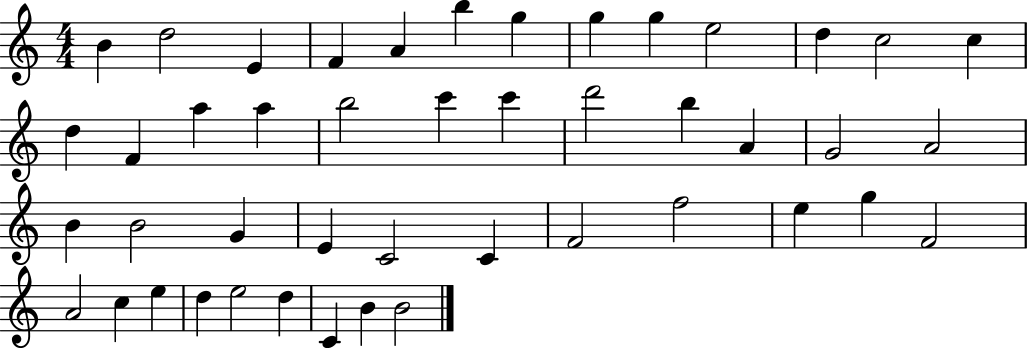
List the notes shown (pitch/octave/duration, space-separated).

B4/q D5/h E4/q F4/q A4/q B5/q G5/q G5/q G5/q E5/h D5/q C5/h C5/q D5/q F4/q A5/q A5/q B5/h C6/q C6/q D6/h B5/q A4/q G4/h A4/h B4/q B4/h G4/q E4/q C4/h C4/q F4/h F5/h E5/q G5/q F4/h A4/h C5/q E5/q D5/q E5/h D5/q C4/q B4/q B4/h